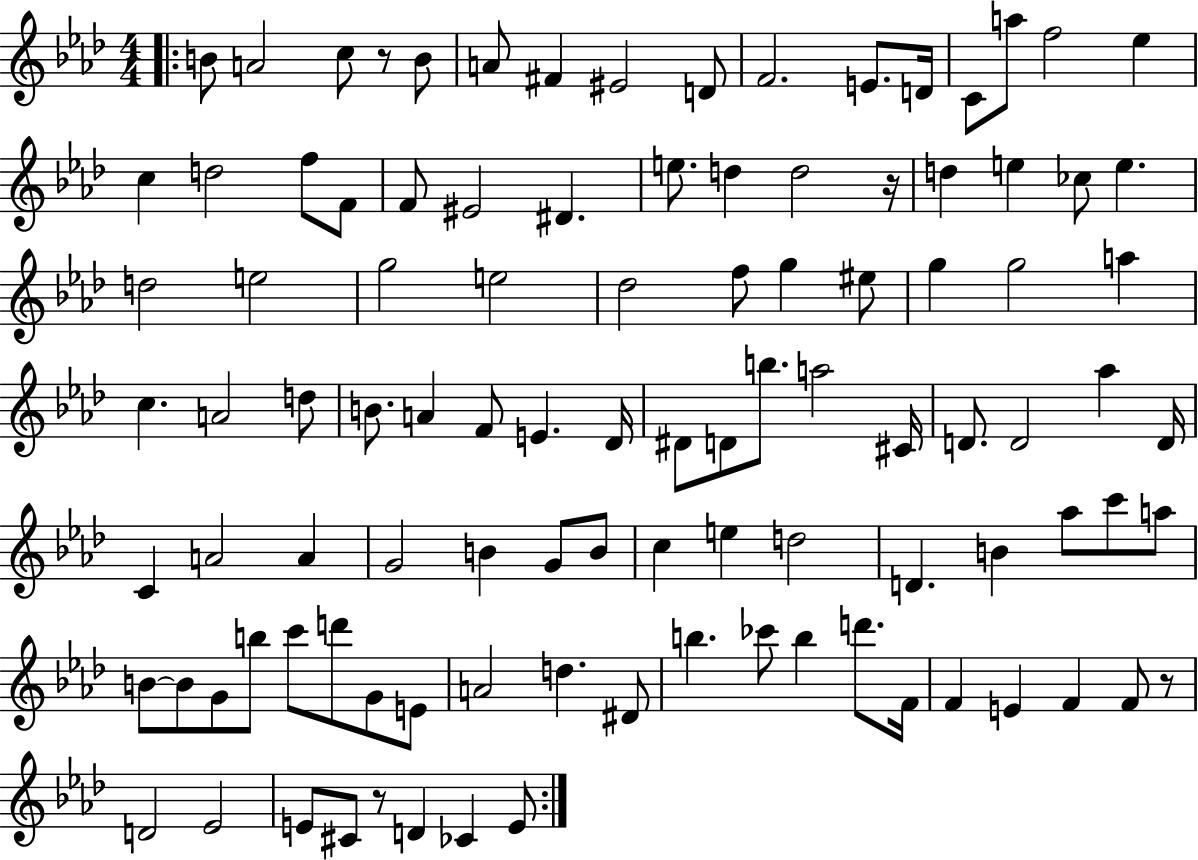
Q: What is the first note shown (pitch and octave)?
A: B4